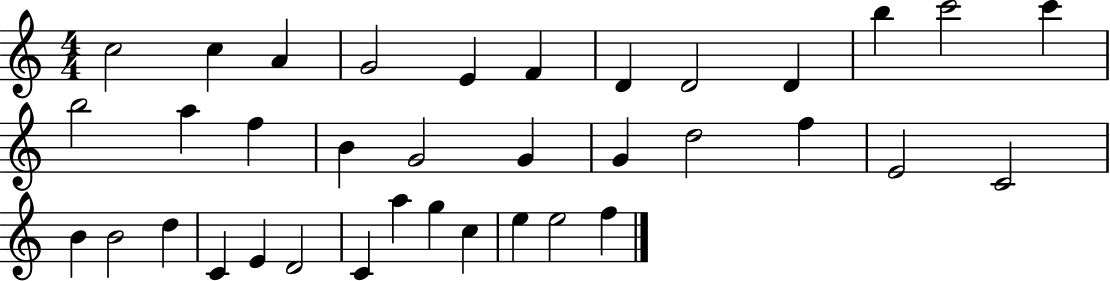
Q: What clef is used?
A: treble